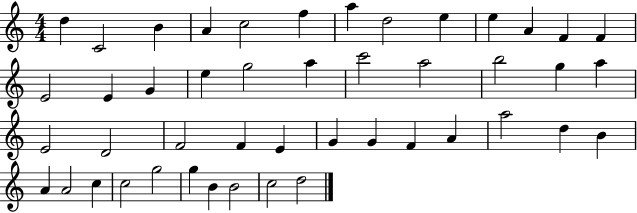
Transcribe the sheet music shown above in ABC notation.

X:1
T:
M:4/4
L:1/8
K:C
d2 C4 B2 | A2 c4 f2 | a2 d4 e2 | e2 A2 F2 F2 |
E4 E2 G2 | e2 g4 a2 | c'4 a4 | b4 g2 a2 |
E4 D4 | F4 F2 E2 | G2 G2 F2 A2 | a4 d2 B2 |
A2 A4 c2 | c4 g4 | g2 B2 B4 | c4 d4 |]